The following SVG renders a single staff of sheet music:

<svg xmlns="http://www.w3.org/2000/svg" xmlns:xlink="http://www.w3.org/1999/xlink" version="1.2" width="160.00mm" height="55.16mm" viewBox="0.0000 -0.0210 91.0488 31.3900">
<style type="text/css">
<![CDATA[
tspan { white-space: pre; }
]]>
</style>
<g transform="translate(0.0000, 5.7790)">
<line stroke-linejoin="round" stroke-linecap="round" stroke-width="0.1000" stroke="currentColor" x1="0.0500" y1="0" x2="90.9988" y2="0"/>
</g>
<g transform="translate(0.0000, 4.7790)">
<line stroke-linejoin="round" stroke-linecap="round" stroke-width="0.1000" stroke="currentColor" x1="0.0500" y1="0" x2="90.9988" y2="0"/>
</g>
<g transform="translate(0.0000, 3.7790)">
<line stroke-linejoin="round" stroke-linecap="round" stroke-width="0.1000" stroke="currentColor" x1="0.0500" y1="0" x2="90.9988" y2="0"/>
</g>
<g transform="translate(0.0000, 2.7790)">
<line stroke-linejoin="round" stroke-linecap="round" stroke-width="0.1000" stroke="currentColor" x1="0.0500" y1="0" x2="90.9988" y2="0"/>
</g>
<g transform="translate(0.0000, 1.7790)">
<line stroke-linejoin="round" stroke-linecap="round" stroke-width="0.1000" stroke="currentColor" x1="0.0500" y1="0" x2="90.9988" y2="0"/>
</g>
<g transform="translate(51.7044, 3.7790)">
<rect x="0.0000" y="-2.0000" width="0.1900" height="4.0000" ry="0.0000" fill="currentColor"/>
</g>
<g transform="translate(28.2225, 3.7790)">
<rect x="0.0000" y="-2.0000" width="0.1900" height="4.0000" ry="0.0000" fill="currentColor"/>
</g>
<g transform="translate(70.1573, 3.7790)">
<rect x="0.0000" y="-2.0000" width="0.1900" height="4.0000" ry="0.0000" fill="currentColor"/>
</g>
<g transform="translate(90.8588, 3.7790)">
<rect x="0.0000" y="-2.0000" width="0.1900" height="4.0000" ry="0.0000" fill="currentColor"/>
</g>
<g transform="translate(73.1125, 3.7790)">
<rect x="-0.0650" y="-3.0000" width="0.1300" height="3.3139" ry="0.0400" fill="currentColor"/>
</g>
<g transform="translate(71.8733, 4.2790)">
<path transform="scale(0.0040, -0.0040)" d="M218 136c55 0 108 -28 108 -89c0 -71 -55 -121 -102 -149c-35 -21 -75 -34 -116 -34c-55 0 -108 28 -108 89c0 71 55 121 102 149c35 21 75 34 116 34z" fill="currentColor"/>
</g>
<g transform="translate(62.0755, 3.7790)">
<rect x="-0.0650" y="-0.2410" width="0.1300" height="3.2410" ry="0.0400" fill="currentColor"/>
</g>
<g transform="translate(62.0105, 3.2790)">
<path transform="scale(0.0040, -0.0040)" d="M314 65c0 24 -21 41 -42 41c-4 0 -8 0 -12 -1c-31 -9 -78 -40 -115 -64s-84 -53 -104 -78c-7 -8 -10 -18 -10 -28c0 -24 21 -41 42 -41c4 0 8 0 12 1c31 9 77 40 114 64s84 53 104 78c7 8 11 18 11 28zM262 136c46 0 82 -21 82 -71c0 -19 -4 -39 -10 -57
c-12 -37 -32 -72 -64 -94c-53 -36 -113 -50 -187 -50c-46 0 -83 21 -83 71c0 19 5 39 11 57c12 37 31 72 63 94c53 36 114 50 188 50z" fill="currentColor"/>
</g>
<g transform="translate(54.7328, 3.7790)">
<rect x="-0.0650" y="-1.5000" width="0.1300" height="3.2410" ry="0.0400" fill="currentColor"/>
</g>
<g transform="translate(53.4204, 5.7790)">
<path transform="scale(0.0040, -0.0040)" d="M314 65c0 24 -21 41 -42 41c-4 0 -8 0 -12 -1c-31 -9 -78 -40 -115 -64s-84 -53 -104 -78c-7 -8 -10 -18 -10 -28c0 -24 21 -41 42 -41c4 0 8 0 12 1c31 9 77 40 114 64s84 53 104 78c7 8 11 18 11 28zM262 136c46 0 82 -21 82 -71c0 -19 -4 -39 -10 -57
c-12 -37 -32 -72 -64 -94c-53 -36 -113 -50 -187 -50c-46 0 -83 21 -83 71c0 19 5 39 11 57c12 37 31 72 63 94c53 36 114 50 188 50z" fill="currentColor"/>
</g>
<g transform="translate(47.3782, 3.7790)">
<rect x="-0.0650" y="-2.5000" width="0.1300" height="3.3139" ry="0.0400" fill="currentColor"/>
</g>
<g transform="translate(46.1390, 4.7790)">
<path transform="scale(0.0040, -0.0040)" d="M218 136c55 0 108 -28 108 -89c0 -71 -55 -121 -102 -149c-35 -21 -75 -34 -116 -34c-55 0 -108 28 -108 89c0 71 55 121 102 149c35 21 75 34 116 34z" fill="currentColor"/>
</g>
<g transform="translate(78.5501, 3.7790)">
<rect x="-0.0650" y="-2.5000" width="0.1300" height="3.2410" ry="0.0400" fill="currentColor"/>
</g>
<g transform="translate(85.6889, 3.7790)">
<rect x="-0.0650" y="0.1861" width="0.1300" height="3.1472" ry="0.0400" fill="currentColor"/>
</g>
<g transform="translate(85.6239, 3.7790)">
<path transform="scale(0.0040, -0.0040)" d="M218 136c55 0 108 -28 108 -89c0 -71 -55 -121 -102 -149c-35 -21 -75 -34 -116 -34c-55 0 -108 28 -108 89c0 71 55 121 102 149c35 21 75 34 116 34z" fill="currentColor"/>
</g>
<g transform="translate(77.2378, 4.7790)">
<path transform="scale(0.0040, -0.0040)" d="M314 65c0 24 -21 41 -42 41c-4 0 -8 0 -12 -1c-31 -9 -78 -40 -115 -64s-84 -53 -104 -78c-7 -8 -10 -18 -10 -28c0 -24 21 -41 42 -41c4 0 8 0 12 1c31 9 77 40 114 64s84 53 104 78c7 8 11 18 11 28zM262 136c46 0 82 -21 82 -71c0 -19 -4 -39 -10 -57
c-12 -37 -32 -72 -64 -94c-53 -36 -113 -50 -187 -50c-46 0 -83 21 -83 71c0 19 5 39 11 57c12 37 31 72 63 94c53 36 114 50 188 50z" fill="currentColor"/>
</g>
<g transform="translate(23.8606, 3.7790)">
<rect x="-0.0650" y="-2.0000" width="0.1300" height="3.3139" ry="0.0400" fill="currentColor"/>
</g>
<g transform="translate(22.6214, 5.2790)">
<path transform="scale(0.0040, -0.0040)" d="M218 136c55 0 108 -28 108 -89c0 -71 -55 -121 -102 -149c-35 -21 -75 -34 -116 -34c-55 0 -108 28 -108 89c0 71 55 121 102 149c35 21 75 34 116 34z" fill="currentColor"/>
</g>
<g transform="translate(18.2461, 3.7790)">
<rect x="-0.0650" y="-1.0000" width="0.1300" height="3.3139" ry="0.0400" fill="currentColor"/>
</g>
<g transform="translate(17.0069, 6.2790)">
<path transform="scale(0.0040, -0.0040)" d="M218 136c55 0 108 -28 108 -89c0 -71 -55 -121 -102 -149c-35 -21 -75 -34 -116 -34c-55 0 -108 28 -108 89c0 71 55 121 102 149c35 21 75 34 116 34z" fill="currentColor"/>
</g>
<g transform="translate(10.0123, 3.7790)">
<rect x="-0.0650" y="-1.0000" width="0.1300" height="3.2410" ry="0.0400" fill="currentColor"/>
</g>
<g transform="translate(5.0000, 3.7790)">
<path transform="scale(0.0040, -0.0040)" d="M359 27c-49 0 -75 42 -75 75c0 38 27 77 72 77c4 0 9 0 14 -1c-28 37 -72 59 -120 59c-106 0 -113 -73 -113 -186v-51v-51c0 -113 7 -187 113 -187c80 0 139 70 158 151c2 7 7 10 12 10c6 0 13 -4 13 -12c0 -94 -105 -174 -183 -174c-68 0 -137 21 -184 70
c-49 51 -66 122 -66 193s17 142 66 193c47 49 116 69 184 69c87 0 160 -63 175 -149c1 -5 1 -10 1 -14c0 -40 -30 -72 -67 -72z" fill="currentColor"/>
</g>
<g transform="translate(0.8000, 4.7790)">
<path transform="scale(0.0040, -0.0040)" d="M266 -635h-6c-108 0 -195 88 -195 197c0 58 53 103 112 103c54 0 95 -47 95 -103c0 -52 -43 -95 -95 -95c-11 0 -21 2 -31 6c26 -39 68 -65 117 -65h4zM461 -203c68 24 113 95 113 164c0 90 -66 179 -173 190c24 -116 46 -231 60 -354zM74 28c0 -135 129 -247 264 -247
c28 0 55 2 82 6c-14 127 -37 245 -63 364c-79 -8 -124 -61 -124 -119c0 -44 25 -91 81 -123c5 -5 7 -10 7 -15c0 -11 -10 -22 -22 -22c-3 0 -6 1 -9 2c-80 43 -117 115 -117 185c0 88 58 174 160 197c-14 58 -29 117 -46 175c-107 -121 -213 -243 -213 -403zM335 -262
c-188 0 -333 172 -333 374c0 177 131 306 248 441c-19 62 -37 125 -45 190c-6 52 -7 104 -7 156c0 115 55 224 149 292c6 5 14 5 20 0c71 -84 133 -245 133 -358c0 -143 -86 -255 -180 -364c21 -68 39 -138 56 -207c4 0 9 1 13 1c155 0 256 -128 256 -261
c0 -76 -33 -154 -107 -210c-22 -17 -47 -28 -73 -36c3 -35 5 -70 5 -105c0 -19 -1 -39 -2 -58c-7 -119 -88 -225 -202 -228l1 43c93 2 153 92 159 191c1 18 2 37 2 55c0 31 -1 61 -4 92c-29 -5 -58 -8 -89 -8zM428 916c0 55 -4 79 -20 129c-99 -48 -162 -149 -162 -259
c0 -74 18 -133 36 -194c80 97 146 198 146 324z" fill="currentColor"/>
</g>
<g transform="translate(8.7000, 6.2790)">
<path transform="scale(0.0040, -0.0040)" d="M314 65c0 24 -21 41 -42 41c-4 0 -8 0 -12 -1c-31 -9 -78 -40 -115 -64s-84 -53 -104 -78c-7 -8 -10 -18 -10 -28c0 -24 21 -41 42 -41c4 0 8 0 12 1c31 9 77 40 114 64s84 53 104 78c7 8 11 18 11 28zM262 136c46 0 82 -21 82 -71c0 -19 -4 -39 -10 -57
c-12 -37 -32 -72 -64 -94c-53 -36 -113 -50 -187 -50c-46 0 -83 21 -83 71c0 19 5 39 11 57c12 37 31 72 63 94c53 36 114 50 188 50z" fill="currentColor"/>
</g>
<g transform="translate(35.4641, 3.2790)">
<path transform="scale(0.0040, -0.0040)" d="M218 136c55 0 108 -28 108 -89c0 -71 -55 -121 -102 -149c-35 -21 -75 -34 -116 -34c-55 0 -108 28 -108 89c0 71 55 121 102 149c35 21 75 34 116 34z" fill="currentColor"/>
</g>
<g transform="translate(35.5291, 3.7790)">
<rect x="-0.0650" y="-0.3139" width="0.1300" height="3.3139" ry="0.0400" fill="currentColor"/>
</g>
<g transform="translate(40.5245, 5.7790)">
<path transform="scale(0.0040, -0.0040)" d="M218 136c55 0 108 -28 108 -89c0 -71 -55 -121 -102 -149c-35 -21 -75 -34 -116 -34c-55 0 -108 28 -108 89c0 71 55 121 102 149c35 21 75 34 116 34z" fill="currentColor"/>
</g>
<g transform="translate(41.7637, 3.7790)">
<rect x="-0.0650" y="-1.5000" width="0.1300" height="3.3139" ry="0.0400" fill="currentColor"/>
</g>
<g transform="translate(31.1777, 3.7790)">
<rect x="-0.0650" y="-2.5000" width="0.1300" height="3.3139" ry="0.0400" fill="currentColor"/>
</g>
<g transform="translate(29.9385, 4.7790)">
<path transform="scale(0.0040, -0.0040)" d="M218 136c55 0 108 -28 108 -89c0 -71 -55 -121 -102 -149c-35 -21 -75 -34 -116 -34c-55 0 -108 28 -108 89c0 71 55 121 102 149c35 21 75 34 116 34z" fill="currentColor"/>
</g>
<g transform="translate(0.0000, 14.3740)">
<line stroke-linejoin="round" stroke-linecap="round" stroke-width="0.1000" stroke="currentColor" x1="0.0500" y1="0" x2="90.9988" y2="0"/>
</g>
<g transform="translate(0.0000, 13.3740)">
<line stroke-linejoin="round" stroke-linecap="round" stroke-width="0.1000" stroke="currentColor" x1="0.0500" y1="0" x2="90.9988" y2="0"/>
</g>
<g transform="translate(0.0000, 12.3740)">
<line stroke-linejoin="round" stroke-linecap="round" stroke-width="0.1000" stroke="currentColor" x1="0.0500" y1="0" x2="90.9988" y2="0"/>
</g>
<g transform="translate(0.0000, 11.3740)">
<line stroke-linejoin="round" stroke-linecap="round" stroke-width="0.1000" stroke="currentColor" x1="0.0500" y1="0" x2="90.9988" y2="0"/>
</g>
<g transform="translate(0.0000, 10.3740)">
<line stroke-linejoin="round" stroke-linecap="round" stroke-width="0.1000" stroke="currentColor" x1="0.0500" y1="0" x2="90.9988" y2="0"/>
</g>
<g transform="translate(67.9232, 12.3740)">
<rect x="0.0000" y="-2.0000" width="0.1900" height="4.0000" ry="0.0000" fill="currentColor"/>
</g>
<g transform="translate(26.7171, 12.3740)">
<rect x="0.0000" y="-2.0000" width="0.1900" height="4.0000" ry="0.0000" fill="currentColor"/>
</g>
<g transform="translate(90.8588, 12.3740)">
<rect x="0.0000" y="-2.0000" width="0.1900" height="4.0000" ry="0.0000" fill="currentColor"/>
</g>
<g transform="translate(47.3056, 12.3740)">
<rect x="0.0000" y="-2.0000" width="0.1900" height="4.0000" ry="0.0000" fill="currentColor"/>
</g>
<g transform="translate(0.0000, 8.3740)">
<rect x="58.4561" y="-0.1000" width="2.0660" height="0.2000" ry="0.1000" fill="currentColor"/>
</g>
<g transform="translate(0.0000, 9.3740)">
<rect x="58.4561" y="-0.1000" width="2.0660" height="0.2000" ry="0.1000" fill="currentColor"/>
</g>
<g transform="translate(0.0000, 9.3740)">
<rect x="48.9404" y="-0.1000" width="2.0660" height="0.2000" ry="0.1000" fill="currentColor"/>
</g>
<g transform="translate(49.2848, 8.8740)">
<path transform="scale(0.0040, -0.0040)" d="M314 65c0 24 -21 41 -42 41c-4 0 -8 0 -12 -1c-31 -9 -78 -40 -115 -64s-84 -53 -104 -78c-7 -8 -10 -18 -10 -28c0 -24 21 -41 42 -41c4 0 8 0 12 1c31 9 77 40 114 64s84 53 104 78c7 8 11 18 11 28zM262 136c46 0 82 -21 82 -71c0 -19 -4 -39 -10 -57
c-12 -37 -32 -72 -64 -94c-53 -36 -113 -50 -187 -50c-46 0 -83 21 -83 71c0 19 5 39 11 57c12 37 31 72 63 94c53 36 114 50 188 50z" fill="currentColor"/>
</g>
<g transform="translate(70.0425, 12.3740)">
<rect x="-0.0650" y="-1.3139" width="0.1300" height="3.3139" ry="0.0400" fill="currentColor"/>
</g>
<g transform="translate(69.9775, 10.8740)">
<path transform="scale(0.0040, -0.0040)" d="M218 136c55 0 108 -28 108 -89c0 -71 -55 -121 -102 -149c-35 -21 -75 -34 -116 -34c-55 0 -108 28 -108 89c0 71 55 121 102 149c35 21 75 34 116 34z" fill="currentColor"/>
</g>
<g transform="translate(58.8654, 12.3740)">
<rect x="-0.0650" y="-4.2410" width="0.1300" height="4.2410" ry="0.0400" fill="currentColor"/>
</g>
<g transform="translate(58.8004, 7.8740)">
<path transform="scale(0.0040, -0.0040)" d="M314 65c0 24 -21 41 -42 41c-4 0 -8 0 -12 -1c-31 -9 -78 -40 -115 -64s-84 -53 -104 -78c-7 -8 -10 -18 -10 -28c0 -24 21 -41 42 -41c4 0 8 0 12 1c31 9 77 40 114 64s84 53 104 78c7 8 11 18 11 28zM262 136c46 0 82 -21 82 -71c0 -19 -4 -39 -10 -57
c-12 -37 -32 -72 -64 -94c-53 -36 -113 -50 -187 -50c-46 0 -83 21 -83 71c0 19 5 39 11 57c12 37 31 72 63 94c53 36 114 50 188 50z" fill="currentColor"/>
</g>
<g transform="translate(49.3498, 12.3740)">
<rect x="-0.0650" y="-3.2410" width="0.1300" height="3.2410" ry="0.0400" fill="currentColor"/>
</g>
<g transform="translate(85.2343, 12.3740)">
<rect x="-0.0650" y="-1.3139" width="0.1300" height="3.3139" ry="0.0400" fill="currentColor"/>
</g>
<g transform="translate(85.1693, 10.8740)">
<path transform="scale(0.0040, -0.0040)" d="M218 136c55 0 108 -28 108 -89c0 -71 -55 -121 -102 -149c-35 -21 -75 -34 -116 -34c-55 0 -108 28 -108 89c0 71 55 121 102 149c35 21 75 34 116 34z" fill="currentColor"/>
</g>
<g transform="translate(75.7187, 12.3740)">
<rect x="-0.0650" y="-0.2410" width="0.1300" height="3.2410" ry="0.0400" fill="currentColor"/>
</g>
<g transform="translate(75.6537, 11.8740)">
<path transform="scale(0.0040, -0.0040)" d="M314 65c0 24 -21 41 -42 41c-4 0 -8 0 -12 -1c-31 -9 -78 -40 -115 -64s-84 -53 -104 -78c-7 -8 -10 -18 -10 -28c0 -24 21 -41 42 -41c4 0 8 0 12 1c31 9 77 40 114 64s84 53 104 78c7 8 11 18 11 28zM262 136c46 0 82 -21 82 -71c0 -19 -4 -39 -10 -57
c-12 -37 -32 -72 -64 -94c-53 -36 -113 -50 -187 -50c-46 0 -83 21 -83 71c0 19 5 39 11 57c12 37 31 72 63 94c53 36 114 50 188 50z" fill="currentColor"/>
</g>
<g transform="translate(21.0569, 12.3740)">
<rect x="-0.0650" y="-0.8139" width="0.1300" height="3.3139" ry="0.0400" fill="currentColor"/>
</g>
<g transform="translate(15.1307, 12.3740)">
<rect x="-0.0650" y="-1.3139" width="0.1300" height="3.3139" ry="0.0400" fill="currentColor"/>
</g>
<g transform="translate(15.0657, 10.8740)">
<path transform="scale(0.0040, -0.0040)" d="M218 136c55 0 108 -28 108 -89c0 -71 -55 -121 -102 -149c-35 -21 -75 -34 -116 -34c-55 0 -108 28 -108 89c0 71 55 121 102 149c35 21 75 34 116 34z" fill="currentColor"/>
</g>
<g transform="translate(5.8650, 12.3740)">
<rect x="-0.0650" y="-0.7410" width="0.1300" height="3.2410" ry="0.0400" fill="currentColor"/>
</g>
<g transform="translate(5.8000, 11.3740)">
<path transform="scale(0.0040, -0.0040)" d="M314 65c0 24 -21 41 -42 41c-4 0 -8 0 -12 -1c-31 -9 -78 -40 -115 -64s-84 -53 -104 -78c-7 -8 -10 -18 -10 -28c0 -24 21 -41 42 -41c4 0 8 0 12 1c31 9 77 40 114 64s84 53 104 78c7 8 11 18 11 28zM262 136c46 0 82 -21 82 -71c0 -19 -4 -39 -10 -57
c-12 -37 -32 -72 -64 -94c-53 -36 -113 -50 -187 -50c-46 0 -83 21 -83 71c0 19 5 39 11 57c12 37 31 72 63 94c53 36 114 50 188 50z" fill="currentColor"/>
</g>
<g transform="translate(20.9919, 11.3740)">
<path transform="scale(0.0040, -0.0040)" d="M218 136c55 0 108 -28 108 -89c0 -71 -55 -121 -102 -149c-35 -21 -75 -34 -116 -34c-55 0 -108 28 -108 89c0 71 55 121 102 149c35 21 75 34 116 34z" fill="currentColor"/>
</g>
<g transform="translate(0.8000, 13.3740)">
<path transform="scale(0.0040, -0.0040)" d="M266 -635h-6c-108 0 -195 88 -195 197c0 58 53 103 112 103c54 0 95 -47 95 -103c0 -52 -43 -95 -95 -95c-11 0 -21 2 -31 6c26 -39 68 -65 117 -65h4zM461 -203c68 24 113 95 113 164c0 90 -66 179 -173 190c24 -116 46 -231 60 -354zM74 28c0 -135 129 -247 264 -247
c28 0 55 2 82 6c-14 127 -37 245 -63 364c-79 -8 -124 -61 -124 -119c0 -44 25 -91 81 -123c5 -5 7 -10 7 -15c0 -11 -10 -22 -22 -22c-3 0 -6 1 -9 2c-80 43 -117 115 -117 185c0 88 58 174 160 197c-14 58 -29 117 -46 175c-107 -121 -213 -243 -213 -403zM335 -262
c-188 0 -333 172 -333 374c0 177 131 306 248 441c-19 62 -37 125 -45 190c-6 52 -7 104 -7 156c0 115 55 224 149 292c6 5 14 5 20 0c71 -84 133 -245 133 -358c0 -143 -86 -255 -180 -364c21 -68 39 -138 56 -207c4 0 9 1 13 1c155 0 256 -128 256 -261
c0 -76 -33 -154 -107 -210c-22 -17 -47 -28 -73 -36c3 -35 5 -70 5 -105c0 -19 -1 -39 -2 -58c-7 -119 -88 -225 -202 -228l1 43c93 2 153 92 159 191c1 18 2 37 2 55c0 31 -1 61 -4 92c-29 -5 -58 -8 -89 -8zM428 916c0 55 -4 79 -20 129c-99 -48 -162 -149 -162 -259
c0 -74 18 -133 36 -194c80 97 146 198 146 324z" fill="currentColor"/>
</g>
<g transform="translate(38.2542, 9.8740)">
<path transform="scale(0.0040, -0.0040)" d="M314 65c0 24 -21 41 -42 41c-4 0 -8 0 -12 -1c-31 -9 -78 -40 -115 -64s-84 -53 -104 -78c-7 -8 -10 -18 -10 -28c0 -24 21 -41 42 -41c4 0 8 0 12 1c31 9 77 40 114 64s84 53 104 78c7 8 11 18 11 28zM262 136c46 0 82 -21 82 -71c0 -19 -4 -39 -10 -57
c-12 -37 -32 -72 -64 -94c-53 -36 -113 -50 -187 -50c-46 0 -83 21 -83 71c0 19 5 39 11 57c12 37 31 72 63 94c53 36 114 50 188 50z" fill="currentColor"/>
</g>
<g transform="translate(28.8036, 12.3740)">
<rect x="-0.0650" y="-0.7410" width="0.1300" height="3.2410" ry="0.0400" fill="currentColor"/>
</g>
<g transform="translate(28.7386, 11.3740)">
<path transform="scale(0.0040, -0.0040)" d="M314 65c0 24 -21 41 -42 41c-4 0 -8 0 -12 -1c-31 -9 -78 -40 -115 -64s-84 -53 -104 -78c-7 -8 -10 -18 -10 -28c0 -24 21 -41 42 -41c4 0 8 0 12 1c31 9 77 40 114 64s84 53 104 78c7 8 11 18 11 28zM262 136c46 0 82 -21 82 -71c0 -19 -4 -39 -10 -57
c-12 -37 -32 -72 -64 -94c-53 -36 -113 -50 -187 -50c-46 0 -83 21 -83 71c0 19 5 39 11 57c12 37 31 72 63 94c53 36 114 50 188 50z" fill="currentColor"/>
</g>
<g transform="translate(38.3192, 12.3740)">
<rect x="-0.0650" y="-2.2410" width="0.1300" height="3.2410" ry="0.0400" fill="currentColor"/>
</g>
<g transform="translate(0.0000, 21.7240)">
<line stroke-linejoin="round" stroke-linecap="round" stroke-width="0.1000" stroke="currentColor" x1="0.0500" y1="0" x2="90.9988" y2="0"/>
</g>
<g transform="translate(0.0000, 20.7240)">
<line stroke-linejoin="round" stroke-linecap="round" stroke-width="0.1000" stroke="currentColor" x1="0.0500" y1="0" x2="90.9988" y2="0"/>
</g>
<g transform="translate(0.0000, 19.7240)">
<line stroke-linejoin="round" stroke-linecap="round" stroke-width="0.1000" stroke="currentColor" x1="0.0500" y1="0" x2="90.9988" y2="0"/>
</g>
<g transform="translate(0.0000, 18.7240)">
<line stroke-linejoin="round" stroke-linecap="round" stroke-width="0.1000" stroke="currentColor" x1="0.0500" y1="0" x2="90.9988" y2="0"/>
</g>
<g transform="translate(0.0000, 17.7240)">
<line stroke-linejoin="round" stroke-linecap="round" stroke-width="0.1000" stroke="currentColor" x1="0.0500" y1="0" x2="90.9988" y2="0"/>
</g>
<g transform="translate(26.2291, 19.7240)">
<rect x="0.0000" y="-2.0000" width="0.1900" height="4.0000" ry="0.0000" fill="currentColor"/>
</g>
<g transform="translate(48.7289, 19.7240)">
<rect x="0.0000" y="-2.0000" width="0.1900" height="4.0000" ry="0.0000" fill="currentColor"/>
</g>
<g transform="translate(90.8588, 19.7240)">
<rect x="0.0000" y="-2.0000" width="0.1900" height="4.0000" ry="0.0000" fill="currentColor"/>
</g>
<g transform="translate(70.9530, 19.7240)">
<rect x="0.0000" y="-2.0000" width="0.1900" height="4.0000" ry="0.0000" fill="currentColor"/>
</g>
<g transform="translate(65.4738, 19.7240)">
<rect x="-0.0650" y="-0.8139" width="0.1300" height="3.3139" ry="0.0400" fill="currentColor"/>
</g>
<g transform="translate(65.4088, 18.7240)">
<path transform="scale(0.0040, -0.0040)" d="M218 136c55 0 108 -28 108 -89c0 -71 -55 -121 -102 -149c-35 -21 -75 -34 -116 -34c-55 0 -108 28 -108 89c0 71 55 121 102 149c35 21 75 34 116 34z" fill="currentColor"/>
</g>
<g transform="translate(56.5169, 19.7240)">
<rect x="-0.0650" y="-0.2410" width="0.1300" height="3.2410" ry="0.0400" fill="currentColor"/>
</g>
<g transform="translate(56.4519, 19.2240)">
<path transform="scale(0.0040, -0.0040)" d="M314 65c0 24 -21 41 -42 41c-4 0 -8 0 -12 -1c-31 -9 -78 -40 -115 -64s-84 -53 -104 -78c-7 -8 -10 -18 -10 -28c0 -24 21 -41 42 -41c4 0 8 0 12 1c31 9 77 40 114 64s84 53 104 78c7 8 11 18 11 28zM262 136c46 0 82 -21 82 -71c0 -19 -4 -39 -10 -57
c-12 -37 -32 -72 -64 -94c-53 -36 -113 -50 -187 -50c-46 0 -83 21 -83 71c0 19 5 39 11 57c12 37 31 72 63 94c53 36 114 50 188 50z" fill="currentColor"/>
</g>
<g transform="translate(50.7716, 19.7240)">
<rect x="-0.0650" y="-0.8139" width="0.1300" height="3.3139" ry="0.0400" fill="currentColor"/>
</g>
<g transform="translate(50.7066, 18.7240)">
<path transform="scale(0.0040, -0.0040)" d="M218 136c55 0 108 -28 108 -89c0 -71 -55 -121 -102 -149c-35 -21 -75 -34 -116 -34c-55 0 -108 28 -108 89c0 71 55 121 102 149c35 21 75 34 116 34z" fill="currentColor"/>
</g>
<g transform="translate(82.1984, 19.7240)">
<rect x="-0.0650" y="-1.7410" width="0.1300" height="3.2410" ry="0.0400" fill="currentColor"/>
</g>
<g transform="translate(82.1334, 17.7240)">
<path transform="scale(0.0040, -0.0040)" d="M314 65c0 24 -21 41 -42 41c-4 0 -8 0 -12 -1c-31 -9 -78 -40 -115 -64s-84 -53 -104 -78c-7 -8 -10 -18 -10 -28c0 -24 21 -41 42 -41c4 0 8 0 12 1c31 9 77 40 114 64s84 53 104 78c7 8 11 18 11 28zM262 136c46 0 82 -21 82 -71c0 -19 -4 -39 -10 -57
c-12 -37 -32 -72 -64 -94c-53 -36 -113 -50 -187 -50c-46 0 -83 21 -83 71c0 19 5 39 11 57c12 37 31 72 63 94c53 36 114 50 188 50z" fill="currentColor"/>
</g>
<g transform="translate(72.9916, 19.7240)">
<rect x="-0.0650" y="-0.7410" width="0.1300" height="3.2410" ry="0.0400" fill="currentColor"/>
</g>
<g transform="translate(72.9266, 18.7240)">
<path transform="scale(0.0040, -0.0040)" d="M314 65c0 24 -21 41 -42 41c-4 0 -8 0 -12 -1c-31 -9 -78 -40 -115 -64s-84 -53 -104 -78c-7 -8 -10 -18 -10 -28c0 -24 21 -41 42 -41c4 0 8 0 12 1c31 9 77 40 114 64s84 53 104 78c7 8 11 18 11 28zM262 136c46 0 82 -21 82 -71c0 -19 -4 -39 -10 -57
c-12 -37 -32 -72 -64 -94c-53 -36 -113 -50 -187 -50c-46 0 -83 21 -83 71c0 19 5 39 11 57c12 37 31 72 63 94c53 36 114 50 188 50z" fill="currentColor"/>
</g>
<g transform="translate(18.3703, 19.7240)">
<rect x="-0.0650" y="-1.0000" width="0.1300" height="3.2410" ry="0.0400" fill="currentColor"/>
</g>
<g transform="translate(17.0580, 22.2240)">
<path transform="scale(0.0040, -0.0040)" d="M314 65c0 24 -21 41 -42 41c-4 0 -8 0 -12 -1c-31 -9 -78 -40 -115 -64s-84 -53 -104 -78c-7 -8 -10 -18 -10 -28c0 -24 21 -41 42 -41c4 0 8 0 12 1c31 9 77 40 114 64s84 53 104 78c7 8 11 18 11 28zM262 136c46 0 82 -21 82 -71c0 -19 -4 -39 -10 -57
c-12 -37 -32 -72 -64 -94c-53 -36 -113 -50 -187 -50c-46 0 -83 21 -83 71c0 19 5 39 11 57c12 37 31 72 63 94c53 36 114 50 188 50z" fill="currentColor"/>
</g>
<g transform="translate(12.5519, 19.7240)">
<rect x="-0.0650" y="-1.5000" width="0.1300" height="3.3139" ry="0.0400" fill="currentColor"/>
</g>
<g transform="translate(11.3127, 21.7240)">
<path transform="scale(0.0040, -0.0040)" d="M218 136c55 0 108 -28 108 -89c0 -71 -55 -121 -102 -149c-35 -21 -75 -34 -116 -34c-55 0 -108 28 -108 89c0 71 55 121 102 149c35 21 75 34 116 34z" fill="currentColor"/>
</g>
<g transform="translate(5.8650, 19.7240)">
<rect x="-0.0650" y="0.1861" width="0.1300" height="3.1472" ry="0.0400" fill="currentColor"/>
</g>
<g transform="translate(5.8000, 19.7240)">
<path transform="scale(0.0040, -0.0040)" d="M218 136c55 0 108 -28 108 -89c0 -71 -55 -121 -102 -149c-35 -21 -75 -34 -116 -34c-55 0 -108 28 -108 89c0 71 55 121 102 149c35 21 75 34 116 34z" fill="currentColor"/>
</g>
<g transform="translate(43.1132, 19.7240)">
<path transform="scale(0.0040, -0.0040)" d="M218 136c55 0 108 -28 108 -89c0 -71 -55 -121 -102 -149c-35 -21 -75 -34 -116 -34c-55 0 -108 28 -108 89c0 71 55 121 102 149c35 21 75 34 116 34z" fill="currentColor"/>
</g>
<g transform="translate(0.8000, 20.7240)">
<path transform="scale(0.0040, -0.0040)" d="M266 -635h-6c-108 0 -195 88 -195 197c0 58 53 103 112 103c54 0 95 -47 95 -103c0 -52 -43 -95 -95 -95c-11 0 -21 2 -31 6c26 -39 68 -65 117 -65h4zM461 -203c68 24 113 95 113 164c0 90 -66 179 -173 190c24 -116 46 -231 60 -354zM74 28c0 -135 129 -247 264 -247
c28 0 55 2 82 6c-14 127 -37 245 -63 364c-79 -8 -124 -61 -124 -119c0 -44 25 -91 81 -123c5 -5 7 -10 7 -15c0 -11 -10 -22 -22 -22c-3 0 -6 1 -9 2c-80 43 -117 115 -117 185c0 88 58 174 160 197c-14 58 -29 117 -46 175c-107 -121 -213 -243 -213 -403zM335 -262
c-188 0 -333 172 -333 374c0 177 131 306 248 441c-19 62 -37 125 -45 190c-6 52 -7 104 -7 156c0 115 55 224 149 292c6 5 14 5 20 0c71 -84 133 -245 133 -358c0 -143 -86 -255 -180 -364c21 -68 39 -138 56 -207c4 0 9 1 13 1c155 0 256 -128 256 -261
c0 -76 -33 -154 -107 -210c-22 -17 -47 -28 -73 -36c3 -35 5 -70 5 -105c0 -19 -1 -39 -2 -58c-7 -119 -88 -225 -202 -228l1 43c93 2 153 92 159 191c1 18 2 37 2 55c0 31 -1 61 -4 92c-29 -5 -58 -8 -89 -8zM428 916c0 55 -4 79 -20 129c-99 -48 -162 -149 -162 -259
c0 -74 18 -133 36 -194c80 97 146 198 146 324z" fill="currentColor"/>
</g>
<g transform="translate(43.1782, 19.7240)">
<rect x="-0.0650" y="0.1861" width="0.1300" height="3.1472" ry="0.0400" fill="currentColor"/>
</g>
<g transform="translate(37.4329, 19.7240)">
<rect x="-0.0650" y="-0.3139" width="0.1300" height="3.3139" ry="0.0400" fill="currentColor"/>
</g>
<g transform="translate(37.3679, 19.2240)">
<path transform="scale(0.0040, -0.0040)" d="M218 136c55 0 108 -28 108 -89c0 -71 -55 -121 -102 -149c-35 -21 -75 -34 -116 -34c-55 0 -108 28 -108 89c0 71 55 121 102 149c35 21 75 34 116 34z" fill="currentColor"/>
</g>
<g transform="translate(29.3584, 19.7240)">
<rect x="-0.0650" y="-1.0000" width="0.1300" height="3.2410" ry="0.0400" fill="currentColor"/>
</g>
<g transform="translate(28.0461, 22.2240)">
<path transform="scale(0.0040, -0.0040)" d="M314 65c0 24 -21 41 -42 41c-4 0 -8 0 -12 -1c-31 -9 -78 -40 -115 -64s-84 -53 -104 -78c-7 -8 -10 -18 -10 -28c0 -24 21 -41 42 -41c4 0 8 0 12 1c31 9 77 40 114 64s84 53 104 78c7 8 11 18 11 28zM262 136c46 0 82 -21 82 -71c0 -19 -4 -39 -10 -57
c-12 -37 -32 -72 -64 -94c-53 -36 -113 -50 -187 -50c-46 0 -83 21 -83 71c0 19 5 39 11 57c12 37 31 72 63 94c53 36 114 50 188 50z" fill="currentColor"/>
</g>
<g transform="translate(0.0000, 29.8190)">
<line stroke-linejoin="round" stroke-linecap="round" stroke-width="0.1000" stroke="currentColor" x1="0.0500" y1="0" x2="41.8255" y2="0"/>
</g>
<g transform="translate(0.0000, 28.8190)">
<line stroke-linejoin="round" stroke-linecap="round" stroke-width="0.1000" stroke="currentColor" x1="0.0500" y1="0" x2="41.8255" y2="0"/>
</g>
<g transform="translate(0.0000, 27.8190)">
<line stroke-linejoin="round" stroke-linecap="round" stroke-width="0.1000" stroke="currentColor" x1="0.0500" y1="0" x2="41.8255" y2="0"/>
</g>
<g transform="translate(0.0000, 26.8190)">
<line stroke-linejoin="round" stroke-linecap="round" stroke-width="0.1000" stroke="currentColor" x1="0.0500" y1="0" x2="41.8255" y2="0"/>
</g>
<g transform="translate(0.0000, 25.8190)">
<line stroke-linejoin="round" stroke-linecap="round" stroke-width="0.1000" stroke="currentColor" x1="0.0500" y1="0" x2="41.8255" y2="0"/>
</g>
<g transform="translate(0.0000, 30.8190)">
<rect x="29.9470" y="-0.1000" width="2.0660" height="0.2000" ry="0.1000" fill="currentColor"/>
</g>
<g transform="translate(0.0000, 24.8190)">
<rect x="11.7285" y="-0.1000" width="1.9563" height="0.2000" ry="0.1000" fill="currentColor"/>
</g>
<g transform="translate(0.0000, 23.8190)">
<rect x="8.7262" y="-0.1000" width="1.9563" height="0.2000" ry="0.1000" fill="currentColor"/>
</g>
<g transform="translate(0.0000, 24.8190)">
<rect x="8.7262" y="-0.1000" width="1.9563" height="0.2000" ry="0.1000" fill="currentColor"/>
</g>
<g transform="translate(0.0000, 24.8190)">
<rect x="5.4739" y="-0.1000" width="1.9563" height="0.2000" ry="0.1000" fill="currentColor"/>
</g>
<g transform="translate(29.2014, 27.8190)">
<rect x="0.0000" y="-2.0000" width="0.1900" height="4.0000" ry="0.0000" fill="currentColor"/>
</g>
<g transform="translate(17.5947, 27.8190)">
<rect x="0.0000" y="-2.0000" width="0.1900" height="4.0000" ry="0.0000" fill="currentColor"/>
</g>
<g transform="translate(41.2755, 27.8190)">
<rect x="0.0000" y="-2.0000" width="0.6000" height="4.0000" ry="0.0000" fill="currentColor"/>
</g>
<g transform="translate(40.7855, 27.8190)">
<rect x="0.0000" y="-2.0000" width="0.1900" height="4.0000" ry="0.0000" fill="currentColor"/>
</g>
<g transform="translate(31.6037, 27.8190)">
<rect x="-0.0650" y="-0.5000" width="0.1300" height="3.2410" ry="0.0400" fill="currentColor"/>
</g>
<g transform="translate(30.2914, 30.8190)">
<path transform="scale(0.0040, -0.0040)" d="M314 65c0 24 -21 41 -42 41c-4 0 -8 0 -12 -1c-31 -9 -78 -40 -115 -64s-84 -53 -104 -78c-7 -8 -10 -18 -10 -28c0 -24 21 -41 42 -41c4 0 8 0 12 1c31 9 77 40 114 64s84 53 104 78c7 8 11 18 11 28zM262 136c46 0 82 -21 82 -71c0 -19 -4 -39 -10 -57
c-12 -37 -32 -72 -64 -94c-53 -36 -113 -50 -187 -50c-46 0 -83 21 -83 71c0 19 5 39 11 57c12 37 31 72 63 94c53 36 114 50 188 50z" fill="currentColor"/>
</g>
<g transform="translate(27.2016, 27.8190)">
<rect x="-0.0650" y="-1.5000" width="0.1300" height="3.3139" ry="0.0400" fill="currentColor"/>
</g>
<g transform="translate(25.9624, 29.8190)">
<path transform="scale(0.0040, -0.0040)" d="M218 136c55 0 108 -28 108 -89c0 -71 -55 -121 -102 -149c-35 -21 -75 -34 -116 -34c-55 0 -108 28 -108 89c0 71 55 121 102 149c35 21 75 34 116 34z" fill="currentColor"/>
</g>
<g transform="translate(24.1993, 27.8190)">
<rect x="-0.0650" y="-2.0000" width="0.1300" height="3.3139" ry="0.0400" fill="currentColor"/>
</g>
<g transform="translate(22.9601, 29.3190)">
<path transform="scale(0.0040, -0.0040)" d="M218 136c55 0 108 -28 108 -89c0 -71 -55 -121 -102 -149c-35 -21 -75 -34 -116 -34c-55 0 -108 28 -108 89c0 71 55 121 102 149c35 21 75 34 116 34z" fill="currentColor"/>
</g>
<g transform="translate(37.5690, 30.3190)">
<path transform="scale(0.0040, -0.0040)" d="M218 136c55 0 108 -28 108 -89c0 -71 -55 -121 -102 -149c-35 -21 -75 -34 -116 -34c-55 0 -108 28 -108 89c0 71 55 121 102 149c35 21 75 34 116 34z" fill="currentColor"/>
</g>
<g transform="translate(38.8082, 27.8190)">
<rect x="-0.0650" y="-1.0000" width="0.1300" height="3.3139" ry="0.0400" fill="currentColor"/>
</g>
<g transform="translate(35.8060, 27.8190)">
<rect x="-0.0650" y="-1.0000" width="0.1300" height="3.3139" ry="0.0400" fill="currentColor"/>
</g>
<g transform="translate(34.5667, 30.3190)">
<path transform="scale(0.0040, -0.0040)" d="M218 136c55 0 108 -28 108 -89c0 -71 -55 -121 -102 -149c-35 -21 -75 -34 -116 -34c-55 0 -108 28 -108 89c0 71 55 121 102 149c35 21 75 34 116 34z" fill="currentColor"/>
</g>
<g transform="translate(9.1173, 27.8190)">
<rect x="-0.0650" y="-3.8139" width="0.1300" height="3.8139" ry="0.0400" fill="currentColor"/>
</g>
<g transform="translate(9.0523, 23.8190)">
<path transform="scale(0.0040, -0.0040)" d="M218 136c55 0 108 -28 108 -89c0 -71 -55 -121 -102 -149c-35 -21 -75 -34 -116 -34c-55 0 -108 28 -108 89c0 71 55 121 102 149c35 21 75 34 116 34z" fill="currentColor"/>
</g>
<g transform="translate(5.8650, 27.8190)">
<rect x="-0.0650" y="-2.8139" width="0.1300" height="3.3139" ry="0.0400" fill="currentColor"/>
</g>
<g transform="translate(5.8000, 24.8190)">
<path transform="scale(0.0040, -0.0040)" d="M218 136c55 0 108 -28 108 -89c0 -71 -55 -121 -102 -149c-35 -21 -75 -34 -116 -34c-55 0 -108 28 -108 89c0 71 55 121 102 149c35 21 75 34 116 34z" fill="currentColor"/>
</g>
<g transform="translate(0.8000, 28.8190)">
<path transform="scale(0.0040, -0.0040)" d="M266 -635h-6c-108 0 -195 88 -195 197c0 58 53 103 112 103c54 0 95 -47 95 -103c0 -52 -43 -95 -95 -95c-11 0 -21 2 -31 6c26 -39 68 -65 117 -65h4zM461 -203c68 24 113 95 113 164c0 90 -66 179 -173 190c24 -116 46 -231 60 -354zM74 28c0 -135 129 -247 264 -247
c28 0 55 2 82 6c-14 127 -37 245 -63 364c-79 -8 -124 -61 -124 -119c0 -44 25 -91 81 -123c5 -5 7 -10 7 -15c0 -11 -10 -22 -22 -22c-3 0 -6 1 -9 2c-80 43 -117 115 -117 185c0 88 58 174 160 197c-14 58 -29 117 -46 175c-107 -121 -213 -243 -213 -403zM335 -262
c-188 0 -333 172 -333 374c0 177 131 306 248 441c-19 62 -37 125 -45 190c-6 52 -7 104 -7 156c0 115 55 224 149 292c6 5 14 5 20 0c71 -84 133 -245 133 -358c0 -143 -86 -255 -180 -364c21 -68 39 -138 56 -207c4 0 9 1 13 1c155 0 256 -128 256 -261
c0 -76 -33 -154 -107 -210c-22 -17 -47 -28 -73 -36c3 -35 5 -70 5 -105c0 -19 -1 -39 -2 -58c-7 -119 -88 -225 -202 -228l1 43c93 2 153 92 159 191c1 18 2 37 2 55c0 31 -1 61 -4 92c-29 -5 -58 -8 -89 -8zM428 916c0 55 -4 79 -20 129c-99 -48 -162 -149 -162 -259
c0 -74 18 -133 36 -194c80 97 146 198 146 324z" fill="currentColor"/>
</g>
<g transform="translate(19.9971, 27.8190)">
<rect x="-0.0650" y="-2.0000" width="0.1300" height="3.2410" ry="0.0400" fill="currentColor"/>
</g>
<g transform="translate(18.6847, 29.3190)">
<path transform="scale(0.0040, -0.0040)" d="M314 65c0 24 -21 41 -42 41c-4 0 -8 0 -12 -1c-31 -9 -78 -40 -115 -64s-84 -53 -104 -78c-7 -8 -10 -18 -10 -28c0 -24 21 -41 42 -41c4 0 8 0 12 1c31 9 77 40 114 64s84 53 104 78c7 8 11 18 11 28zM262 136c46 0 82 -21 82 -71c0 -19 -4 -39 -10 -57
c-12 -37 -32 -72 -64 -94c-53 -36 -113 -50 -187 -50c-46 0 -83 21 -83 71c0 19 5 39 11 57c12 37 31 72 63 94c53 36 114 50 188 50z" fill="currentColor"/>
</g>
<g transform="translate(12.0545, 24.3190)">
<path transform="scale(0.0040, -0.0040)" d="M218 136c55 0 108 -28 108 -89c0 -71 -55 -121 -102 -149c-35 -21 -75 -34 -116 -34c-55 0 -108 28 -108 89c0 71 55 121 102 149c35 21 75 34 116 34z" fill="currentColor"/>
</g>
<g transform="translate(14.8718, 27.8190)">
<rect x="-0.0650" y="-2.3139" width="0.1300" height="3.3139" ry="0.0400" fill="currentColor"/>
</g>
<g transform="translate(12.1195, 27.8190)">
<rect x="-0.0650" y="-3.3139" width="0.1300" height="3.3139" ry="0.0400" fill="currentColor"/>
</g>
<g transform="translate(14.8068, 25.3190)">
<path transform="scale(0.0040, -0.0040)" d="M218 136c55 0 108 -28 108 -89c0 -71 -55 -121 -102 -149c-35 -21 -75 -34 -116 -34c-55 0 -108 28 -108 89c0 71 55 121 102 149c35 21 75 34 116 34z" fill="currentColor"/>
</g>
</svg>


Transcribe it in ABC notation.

X:1
T:
M:C
L:1/8
K:C
D4 D2 F2 | G2 c2 E2 G2 | E4 c4 | A2 G4 B2 |
d4 e2 d2 | d4 g4 | b4 d'4 | e2 c4 e2 |
B2 E2 D4 | D4 c2 B2 | d2 c4 d2 | d4 f4 |
a2 c'2 b2 g2 | F4 F2 E2 | C4 D2 D2 |]